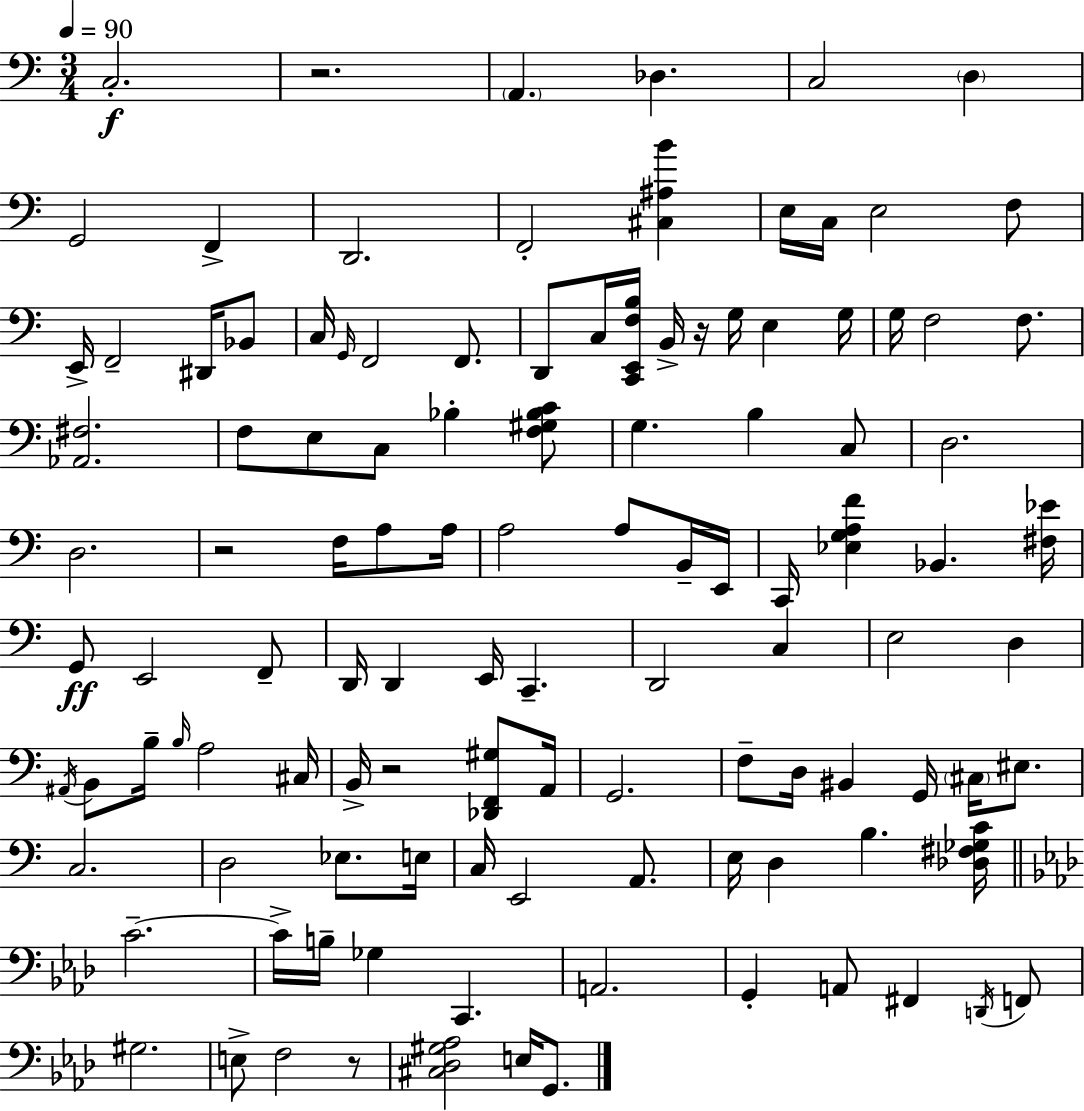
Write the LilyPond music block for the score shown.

{
  \clef bass
  \numericTimeSignature
  \time 3/4
  \key c \major
  \tempo 4 = 90
  c2.-.\f | r2. | \parenthesize a,4. des4. | c2 \parenthesize d4 | \break g,2 f,4-> | d,2. | f,2-. <cis ais b'>4 | e16 c16 e2 f8 | \break e,16-> f,2-- dis,16 bes,8 | c16 \grace { g,16 } f,2 f,8. | d,8 c16 <c, e, f b>16 b,16-> r16 g16 e4 g16 | g16 f2 f8. | \break <aes, fis>2. | f8 e8 c8 bes4-. <f gis bes c'>8 | g4. b4 c8 | d2. | \break d2. | r2 f16 a8 a16 | a2 a8 b,16-- e,16 | c,16 <ees g a f'>4 bes,4. <fis ees'>16 | \break g,8\ff e,2 f,8-- | d,16 d,4 e,16 c,4.-- | d,2 c4 | e2 d4 | \break \acciaccatura { ais,16 } b,8 b16-- \grace { b16 } a2 cis16 | b,16-> r2 <des, f, gis>8 a,16 | g,2. | f8-- d16 bis,4 g,16 \parenthesize cis16 eis8. | \break c2. | d2 ees8. e16 | c16 e,2 a,8. | e16 d4 b4. <des fis ges c'>16 | \break \bar "||" \break \key f \minor c'2.--~ | c'16-> b16-- ges4 c,4. | a,2. | g,4-. a,8 fis,4 \acciaccatura { d,16 } f,8 | \break gis2. | e8-> f2 r8 | <cis des gis aes>2 e16 g,8. | \bar "|."
}